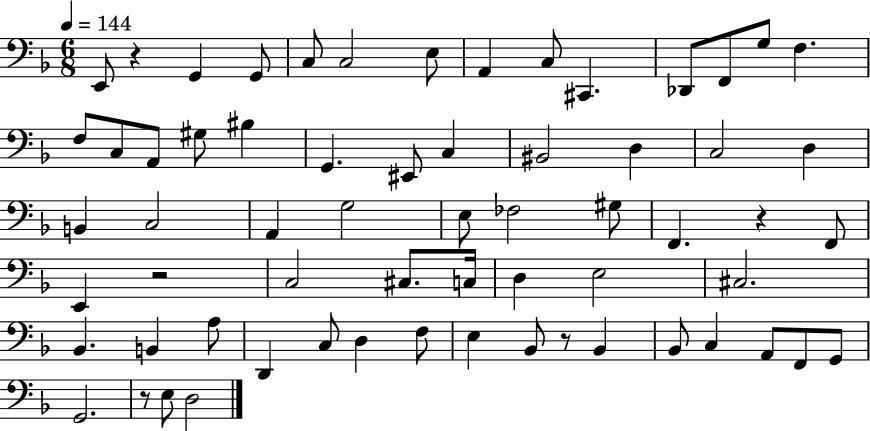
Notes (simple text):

E2/e R/q G2/q G2/e C3/e C3/h E3/e A2/q C3/e C#2/q. Db2/e F2/e G3/e F3/q. F3/e C3/e A2/e G#3/e B#3/q G2/q. E#2/e C3/q B#2/h D3/q C3/h D3/q B2/q C3/h A2/q G3/h E3/e Fb3/h G#3/e F2/q. R/q F2/e E2/q R/h C3/h C#3/e. C3/s D3/q E3/h C#3/h. Bb2/q. B2/q A3/e D2/q C3/e D3/q F3/e E3/q Bb2/e R/e Bb2/q Bb2/e C3/q A2/e F2/e G2/e G2/h. R/e E3/e D3/h